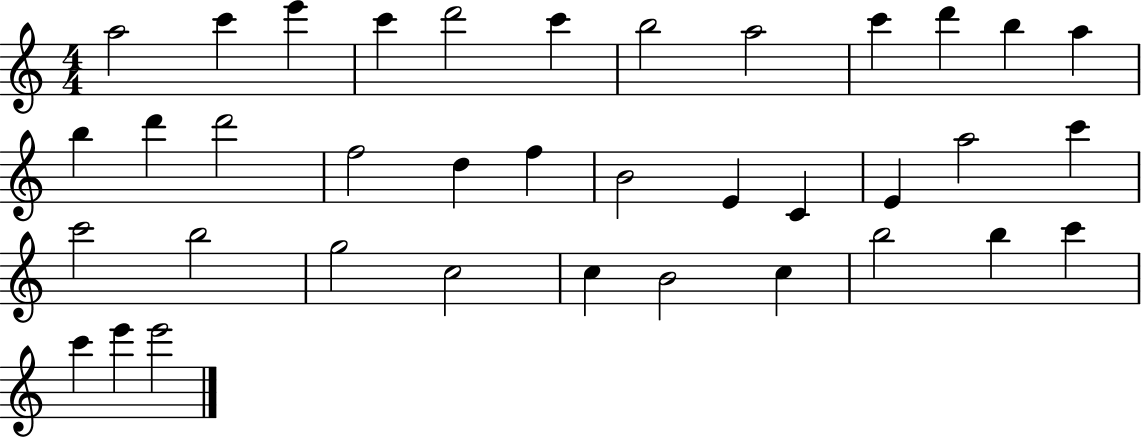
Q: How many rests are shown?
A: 0